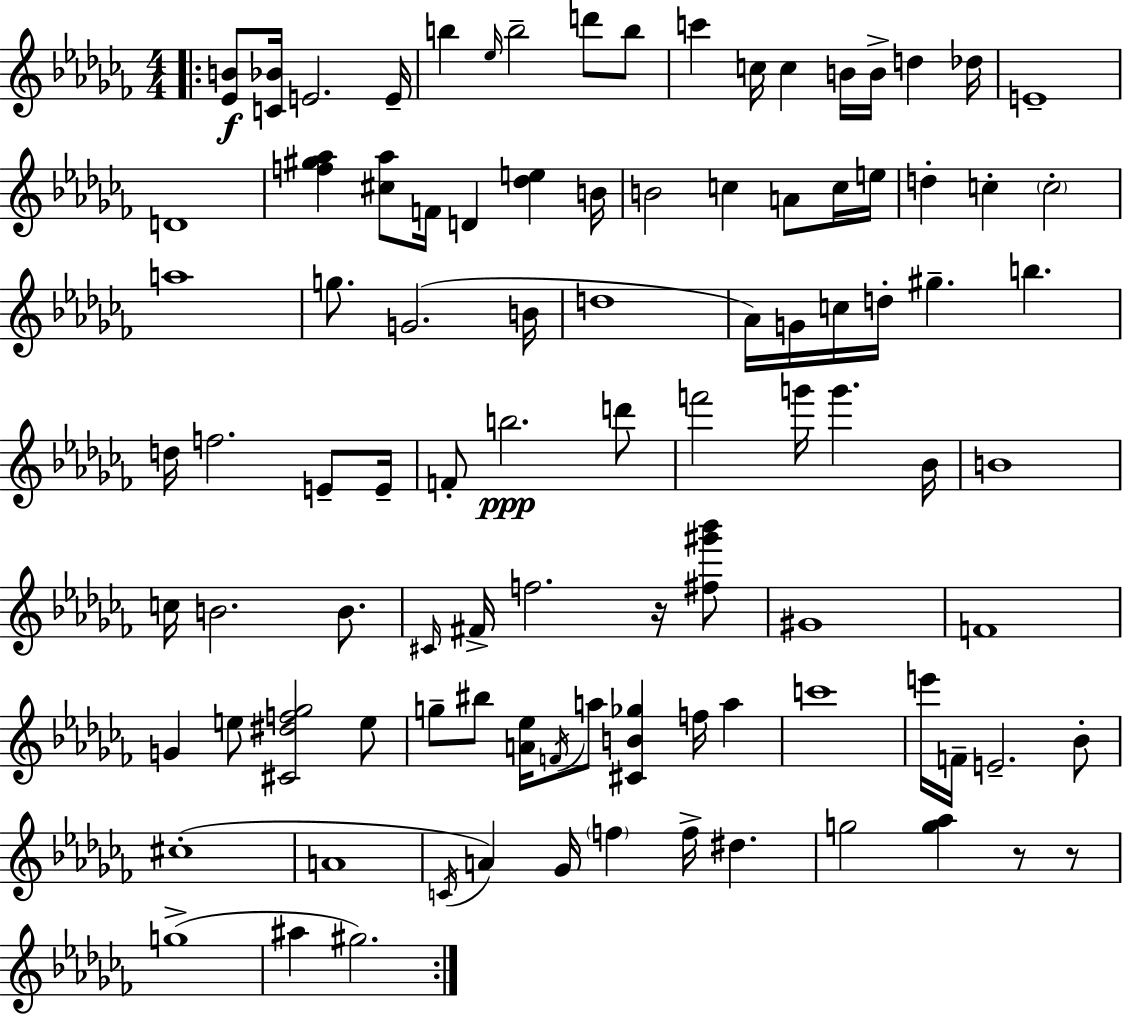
[Eb4,B4]/e [C4,Bb4]/s E4/h. E4/s B5/q {Eb5/s} B5/h D6/e B5/e C6/q C5/s C5/q B4/s B4/s D5/q Db5/s E4/w D4/w [F5,G#5,Ab5]/q [C#5,Ab5]/e F4/s D4/q [Db5,E5]/q B4/s B4/h C5/q A4/e C5/s E5/s D5/q C5/q C5/h A5/w G5/e. G4/h. B4/s D5/w Ab4/s G4/s C5/s D5/s G#5/q. B5/q. D5/s F5/h. E4/e E4/s F4/e B5/h. D6/e F6/h G6/s G6/q. Bb4/s B4/w C5/s B4/h. B4/e. {C#4/s} F#4/s F5/h. R/s [F#5,G#6,Bb6]/e G#4/w F4/w G4/q E5/e [C#4,D#5,F5,Gb5]/h E5/e G5/e B#5/e [A4,Eb5]/s {F4/s} A5/e [C#4,B4,Gb5]/q F5/s A5/q C6/w E6/s F4/s E4/h. Bb4/e C#5/w A4/w {C4/s} A4/q Gb4/s F5/q F5/s D#5/q. G5/h [G5,Ab5]/q R/e R/e G5/w A#5/q G#5/h.